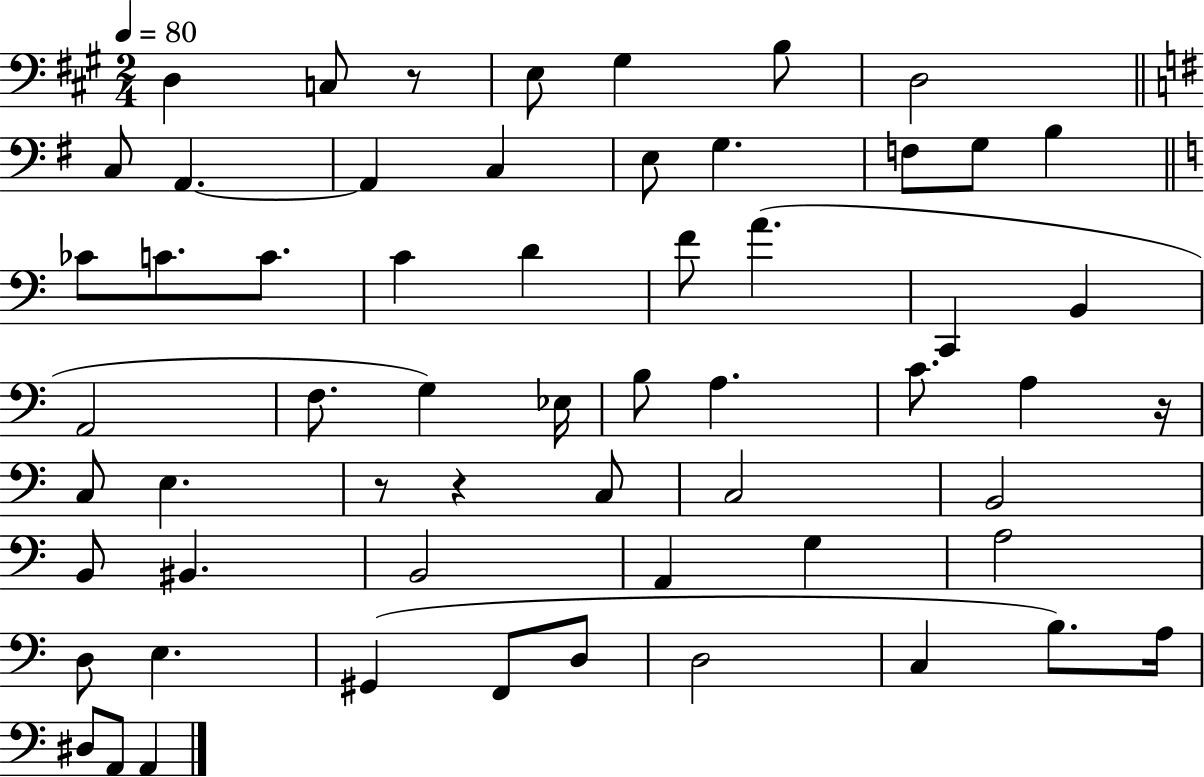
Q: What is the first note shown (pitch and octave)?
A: D3